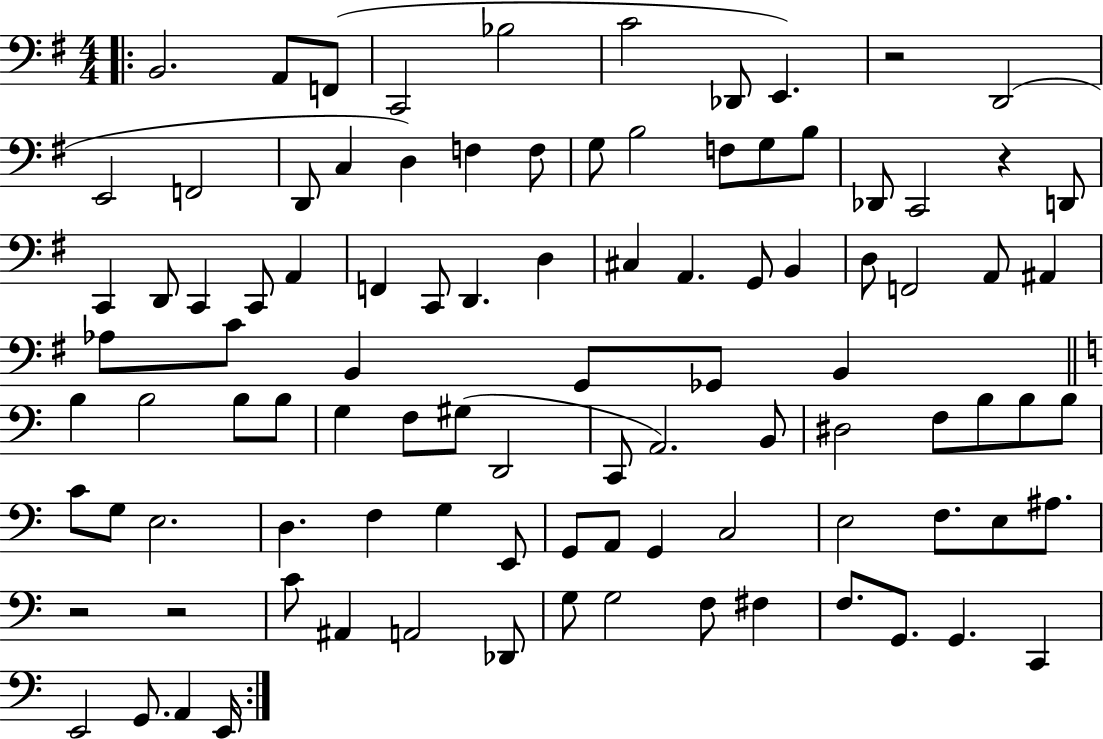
X:1
T:
M:4/4
L:1/8
K:G clef=bass
|: B,,6 A,, (=F,, | C,,4 _B,4 | C4 _D,, E,,3) | z4 (D,,4 |
E,,4 =F,,4 | D,, C,2 D,2) =F,2 =F, | G, B,4 =F, G, B, | _D,, C,,4 z2 =D,, |
C,,2 D,, C,,2 C,, A,,2 | =F,,2 C,, D,,3 D,2 | ^C,2 A,,3 G,, B,,2 | D, =F,,4 A,, ^A,,2 |
_A, C B,,2 G,, _G,, B,,2 ||
K:C clef=bass
B,2 B,4 B, B, | G,2 F, (^G, D,,4 | C,, A,,6) B,, | ^D,4 F, B, B, B, |
C G, E,6 | D,3 F,2 G,2 E,, | G,, A,, G,,2 C,4 | E,4 F,3/2 E, ^A,3/2 |
z4 z4 | C ^A,,2 =A,,4 _D,, | G, G,4 F, ^F,2 | F,3/2 G,,3/2 G,,3 C,,2 |
E,,4 G,,3/2 A,,2 E,,/2 :|